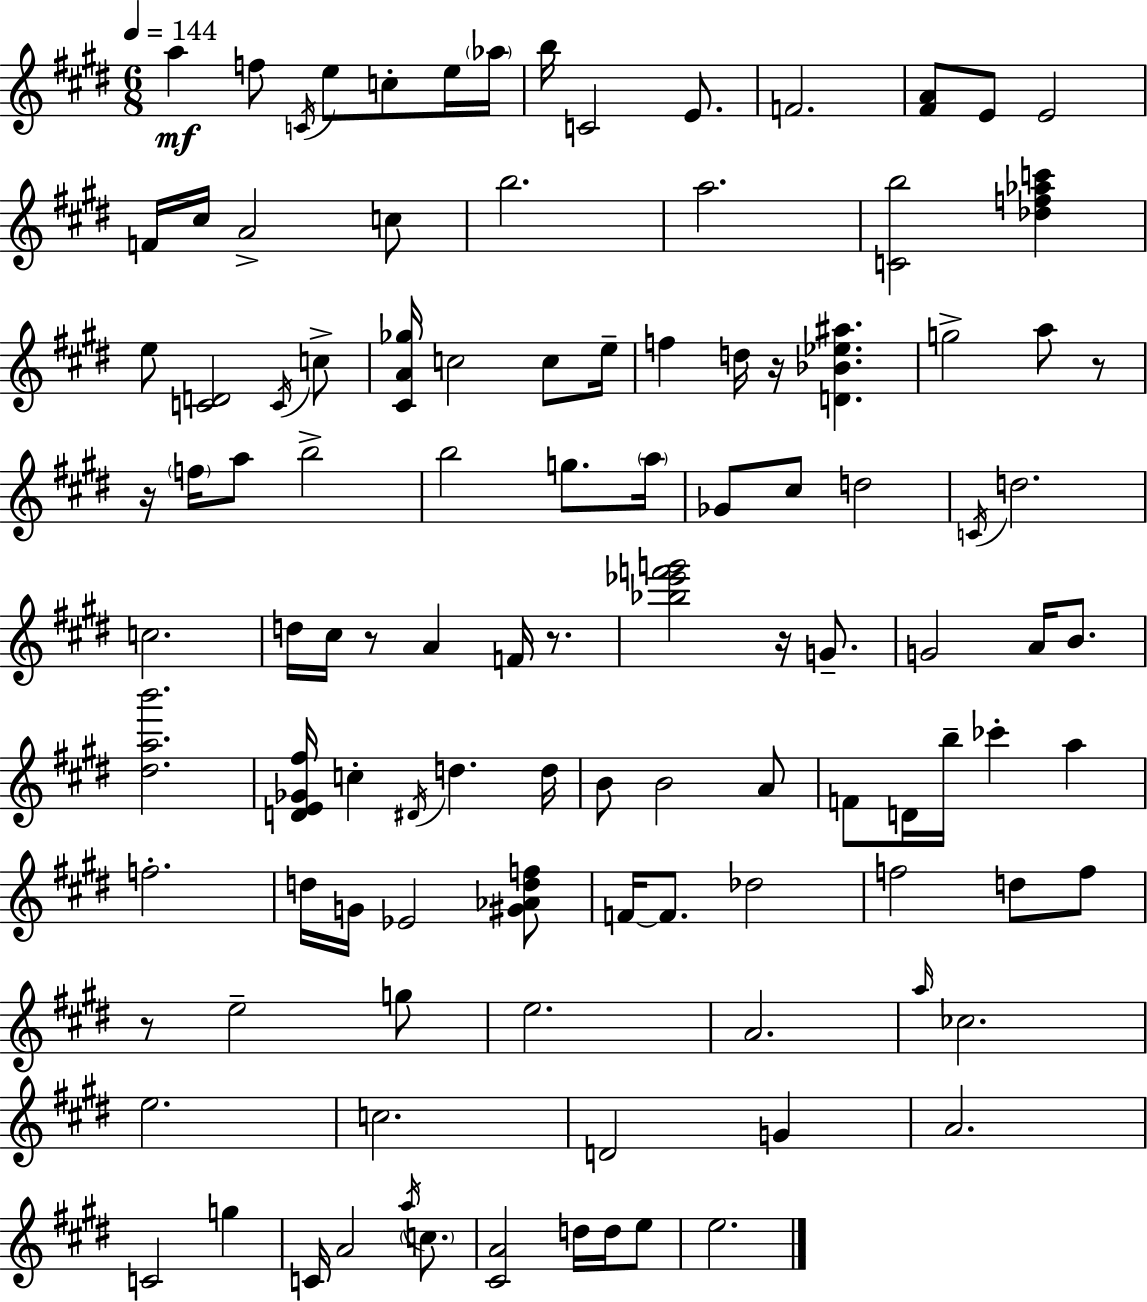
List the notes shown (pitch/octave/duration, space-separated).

A5/q F5/e {C4/s} E5/e C5/e E5/s Ab5/s B5/s C4/h E4/e. F4/h. [F#4,A4]/e E4/e E4/h F4/s C#5/s A4/h C5/e B5/h. A5/h. [C4,B5]/h [Db5,F5,Ab5,C6]/q E5/e [C4,D4]/h {C4/s} C5/e [C#4,A4,Gb5]/s C5/h C5/e E5/s F5/q D5/s R/s [D4,Bb4,Eb5,A#5]/q. G5/h A5/e R/e R/s F5/s A5/e B5/h B5/h G5/e. A5/s Gb4/e C#5/e D5/h {C4/s} D5/h. C5/h. D5/s C#5/s R/e A4/q F4/s R/e. [Bb5,Eb6,F6,G6]/h R/s G4/e. G4/h A4/s B4/e. [D#5,A5,B6]/h. [D4,E4,Gb4,F#5]/s C5/q {D#4/s} D5/q. D5/s B4/e B4/h A4/e F4/e D4/s B5/s Cb6/q A5/q F5/h. D5/s G4/s Eb4/h [G#4,Ab4,D5,F5]/e F4/s F4/e. Db5/h F5/h D5/e F5/e R/e E5/h G5/e E5/h. A4/h. {A5/s} Cb5/h. E5/h. C5/h. D4/h G4/q A4/h. C4/h G5/q C4/s A4/h {A5/s} C5/e. [C#4,A4]/h D5/s D5/s E5/e E5/h.